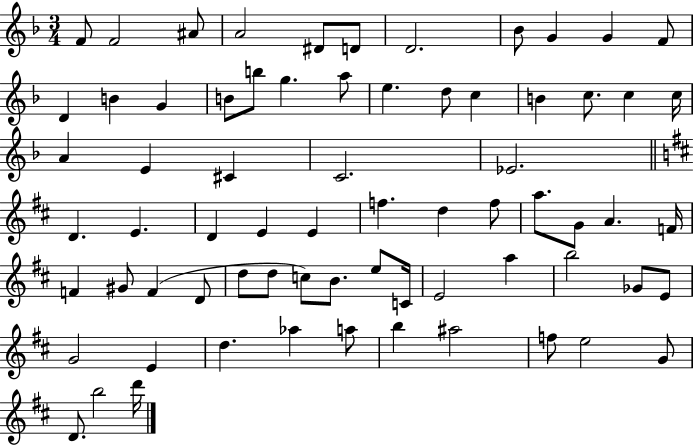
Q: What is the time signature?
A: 3/4